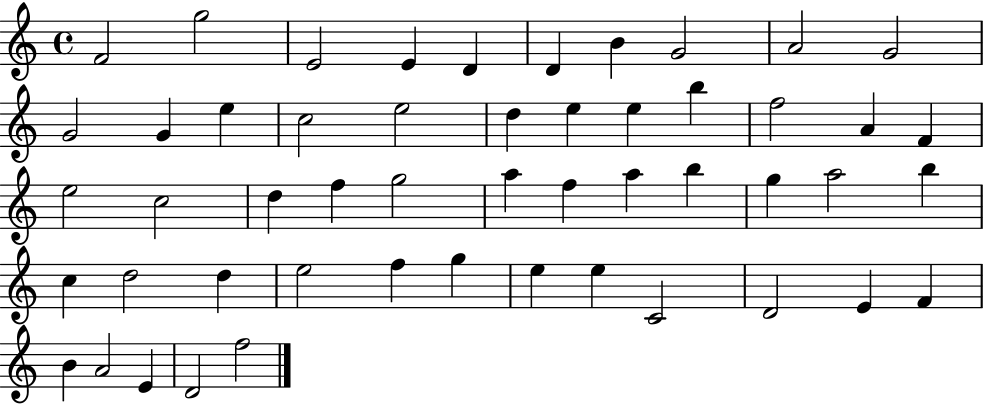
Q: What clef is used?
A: treble